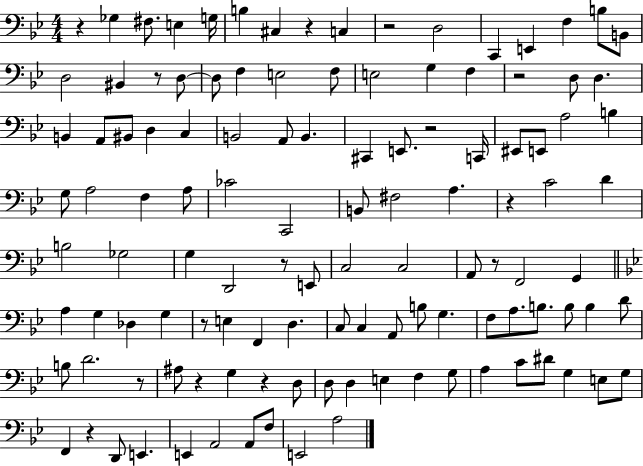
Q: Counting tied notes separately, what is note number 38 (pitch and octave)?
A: E2